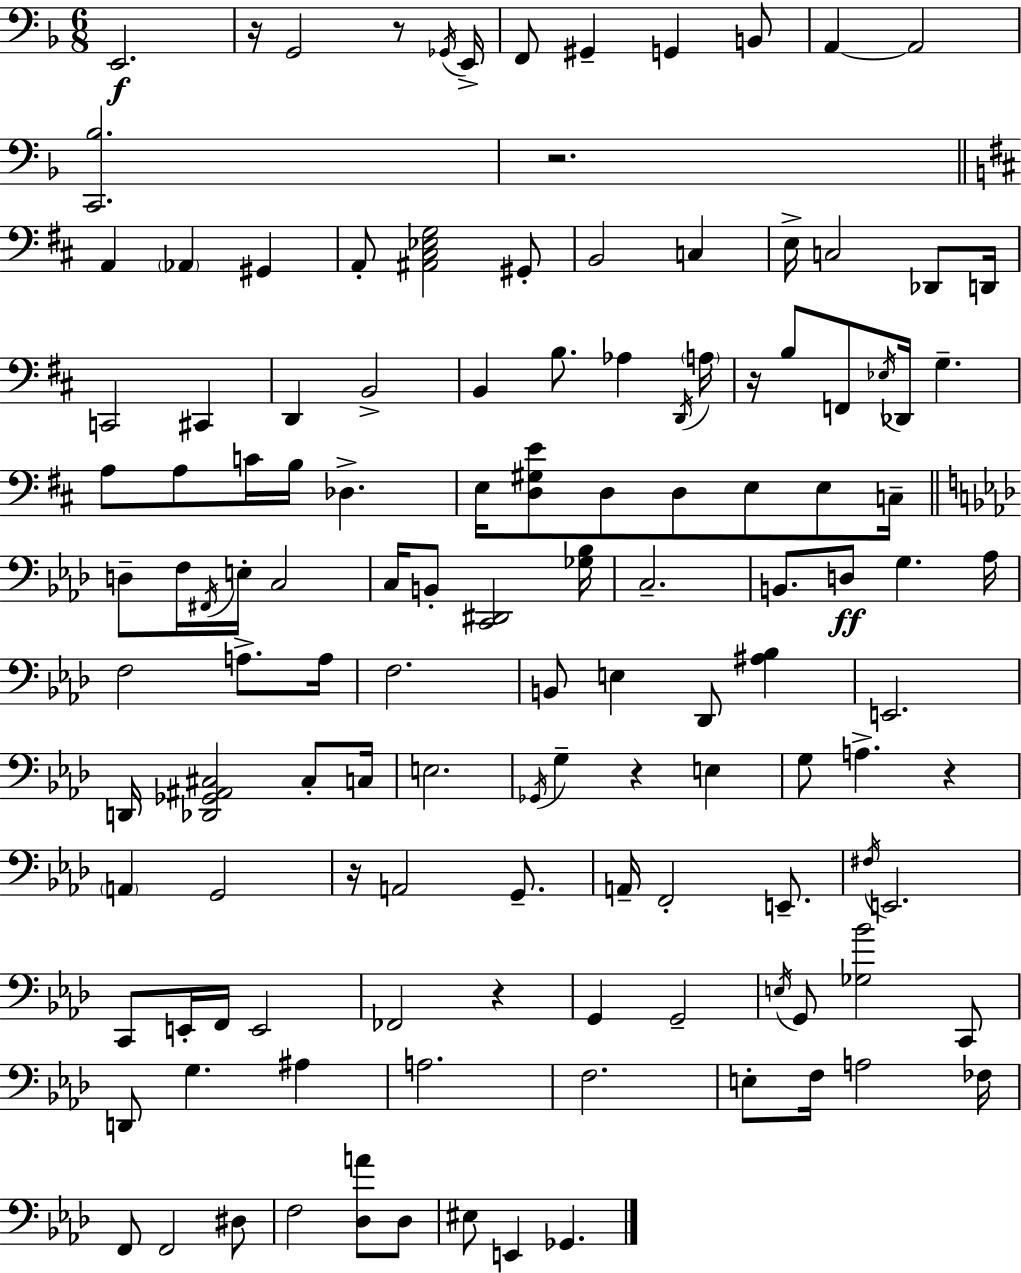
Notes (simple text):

E2/h. R/s G2/h R/e {Gb2/s} E2/s F2/e G#2/q G2/q B2/e A2/q A2/h [C2,Bb3]/h. R/h. A2/q Ab2/q G#2/q A2/e [A#2,C#3,Eb3,G3]/h G#2/e B2/h C3/q E3/s C3/h Db2/e D2/s C2/h C#2/q D2/q B2/h B2/q B3/e. Ab3/q {D2/s} A3/s R/s B3/e F2/e {Eb3/s} Db2/s G3/q. A3/e A3/e C4/s B3/s Db3/q. E3/s [D3,G#3,E4]/e D3/e D3/e E3/e E3/e C3/s D3/e F3/s {F#2/s} E3/s C3/h C3/s B2/e [C2,D#2]/h [Gb3,Bb3]/s C3/h. B2/e. D3/e G3/q. Ab3/s F3/h A3/e. A3/s F3/h. B2/e E3/q Db2/e [A#3,Bb3]/q E2/h. D2/s [Db2,Gb2,A#2,C#3]/h C#3/e C3/s E3/h. {Gb2/s} G3/q R/q E3/q G3/e A3/q. R/q A2/q G2/h R/s A2/h G2/e. A2/s F2/h E2/e. {F#3/s} E2/h. C2/e E2/s F2/s E2/h Fb2/h R/q G2/q G2/h {E3/s} G2/e [Gb3,Bb4]/h C2/e D2/e G3/q. A#3/q A3/h. F3/h. E3/e F3/s A3/h Fb3/s F2/e F2/h D#3/e F3/h [Db3,A4]/e Db3/e E#3/e E2/q Gb2/q.